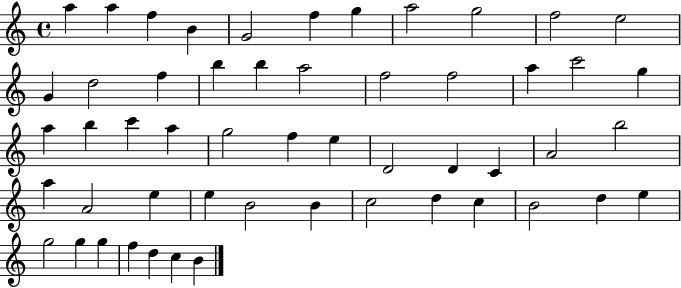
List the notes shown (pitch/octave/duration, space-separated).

A5/q A5/q F5/q B4/q G4/h F5/q G5/q A5/h G5/h F5/h E5/h G4/q D5/h F5/q B5/q B5/q A5/h F5/h F5/h A5/q C6/h G5/q A5/q B5/q C6/q A5/q G5/h F5/q E5/q D4/h D4/q C4/q A4/h B5/h A5/q A4/h E5/q E5/q B4/h B4/q C5/h D5/q C5/q B4/h D5/q E5/q G5/h G5/q G5/q F5/q D5/q C5/q B4/q